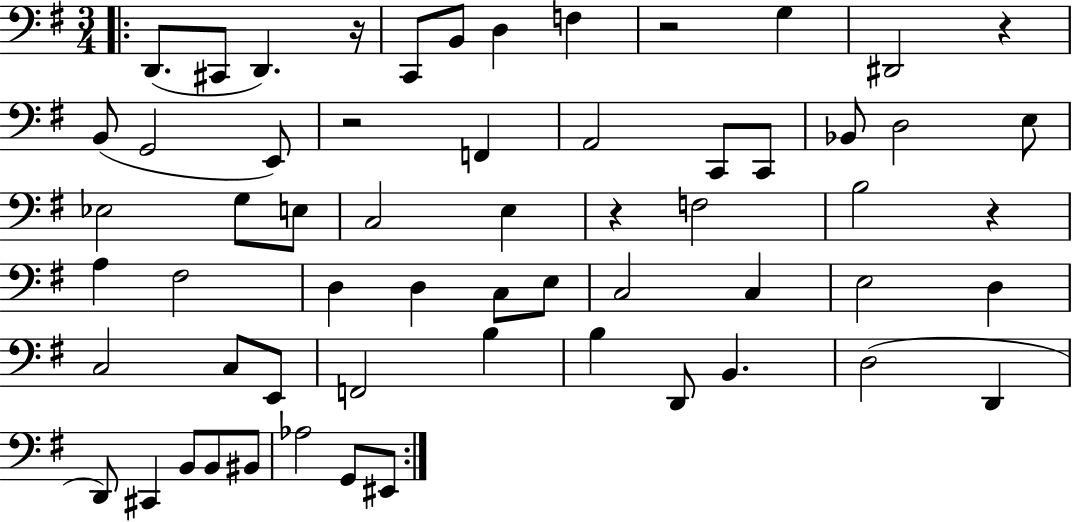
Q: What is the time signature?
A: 3/4